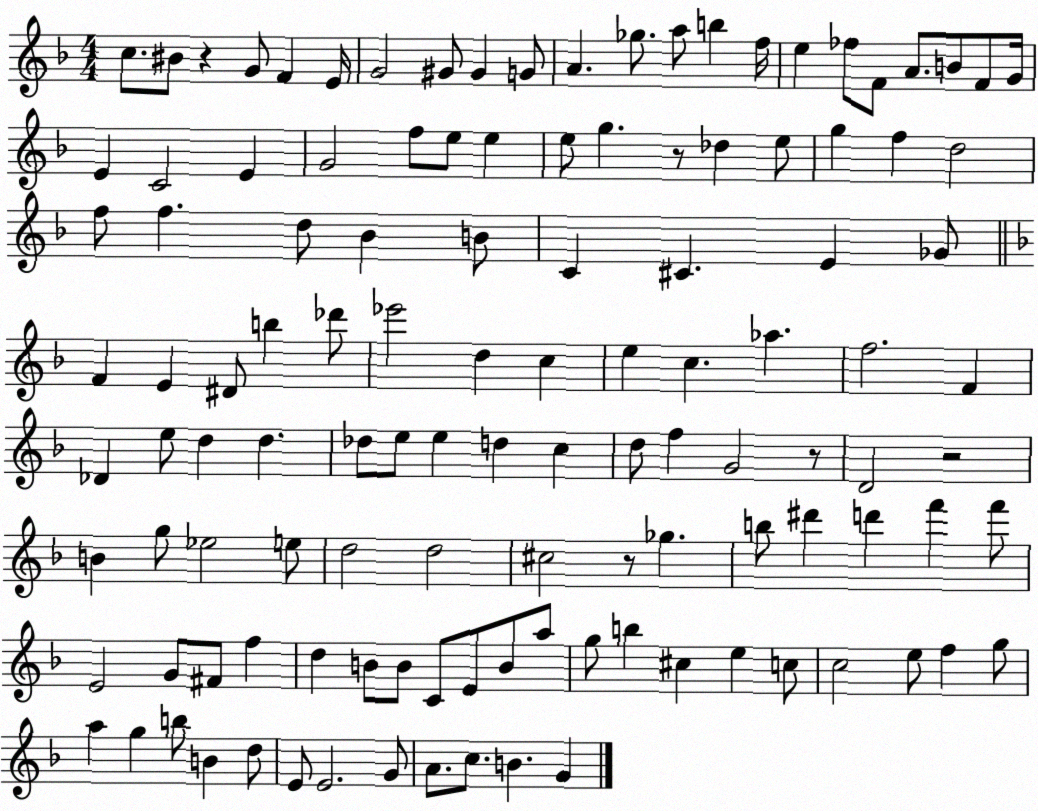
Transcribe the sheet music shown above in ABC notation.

X:1
T:
M:4/4
L:1/8
K:F
c3/2 ^B z2 G F2 E/2 | G4 ^G ^G2 =G | A3 _g3/2 a =b2 f/2 | e2 _f =F A3/2 =B =F G/2 |
E2 C4 E2 | G4 f e e2 | e g3 z _d2 e | g2 f2 d4 |
f f3 d B2 =B | C2 ^C3 E2 _G ||
K:F
F2 E2 ^D =b2 _d' | _e'4 d2 c2 | e2 c3 _a3 | f6 F2 |
_D2 e =d2 =d3 | _d e e2 =d2 c2 | d f2 G4 z | D4 z4 |
=B2 g _e4 =e | d4 d4 | ^c4 z _g3 | =b ^d'2 =d'2 f'2 f' |
E4 G ^F =f2 | d2 =B =B C E =B a | g =b2 ^c2 e2 =c | c4 e f2 g |
a2 g2 =b =B2 d | E E6 G | A3/2 c3/2 =B3 G2 |]